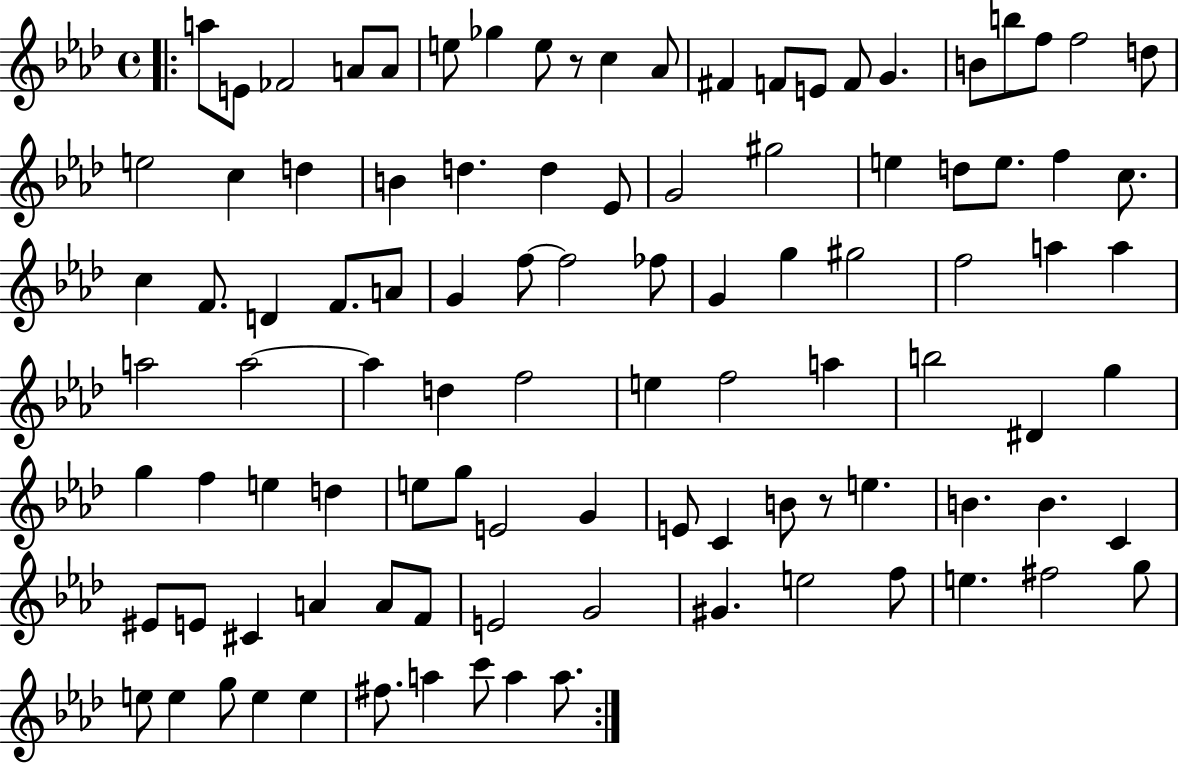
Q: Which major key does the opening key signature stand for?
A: Ab major